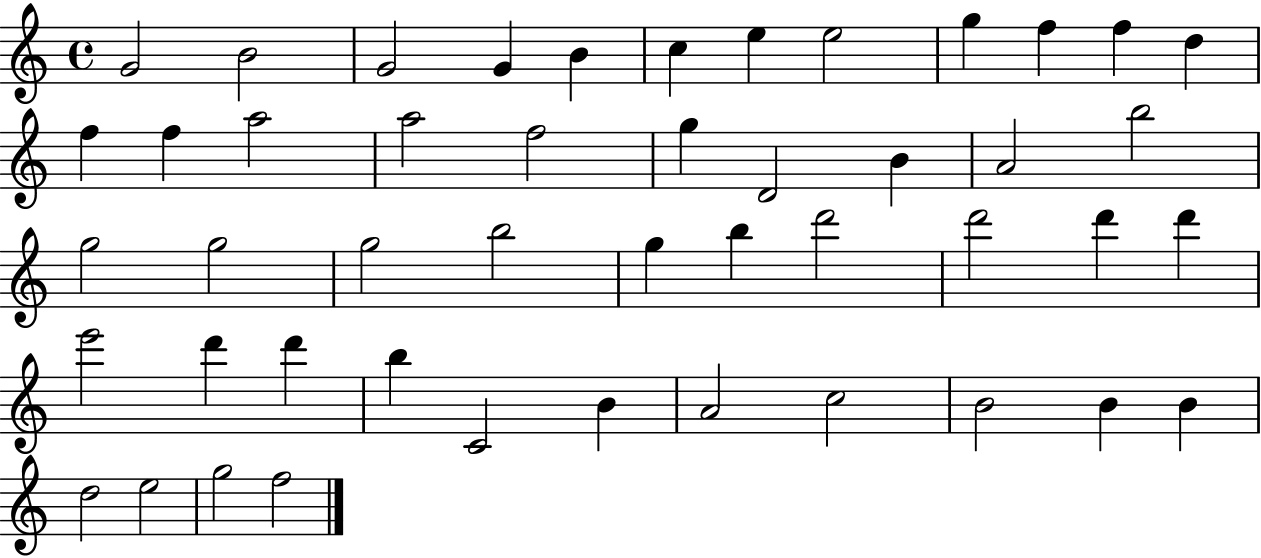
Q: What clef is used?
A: treble